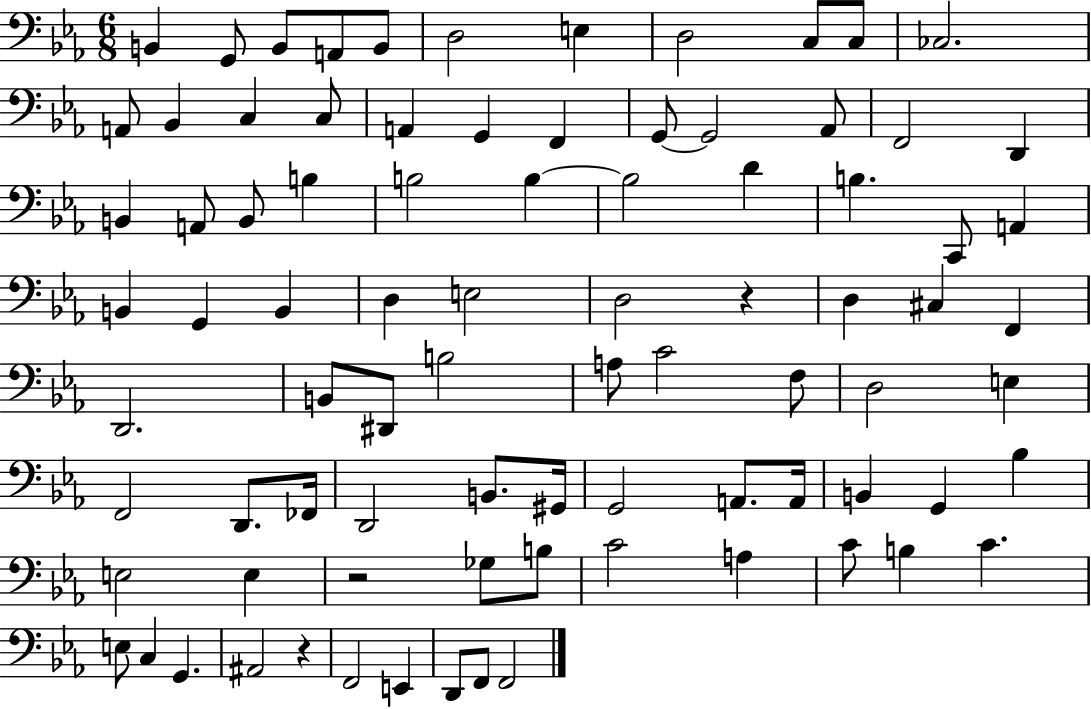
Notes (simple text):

B2/q G2/e B2/e A2/e B2/e D3/h E3/q D3/h C3/e C3/e Cb3/h. A2/e Bb2/q C3/q C3/e A2/q G2/q F2/q G2/e G2/h Ab2/e F2/h D2/q B2/q A2/e B2/e B3/q B3/h B3/q B3/h D4/q B3/q. C2/e A2/q B2/q G2/q B2/q D3/q E3/h D3/h R/q D3/q C#3/q F2/q D2/h. B2/e D#2/e B3/h A3/e C4/h F3/e D3/h E3/q F2/h D2/e. Fb2/s D2/h B2/e. G#2/s G2/h A2/e. A2/s B2/q G2/q Bb3/q E3/h E3/q R/h Gb3/e B3/e C4/h A3/q C4/e B3/q C4/q. E3/e C3/q G2/q. A#2/h R/q F2/h E2/q D2/e F2/e F2/h